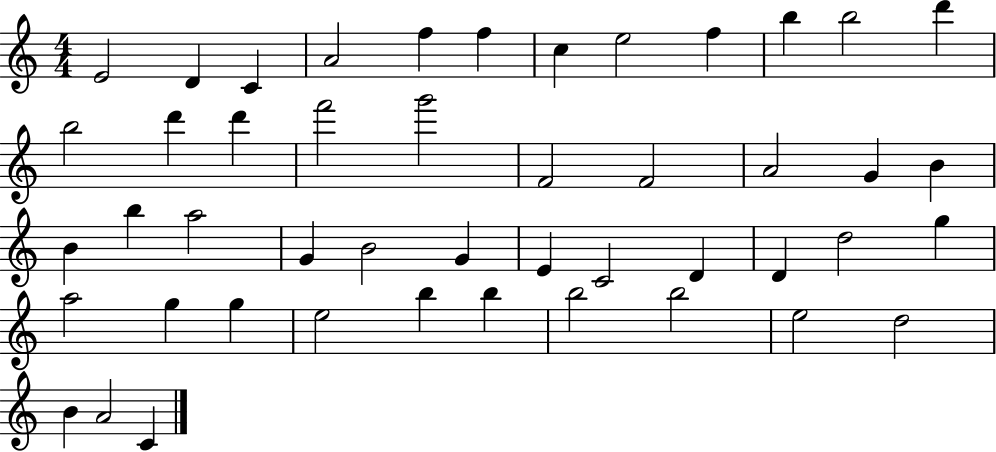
E4/h D4/q C4/q A4/h F5/q F5/q C5/q E5/h F5/q B5/q B5/h D6/q B5/h D6/q D6/q F6/h G6/h F4/h F4/h A4/h G4/q B4/q B4/q B5/q A5/h G4/q B4/h G4/q E4/q C4/h D4/q D4/q D5/h G5/q A5/h G5/q G5/q E5/h B5/q B5/q B5/h B5/h E5/h D5/h B4/q A4/h C4/q